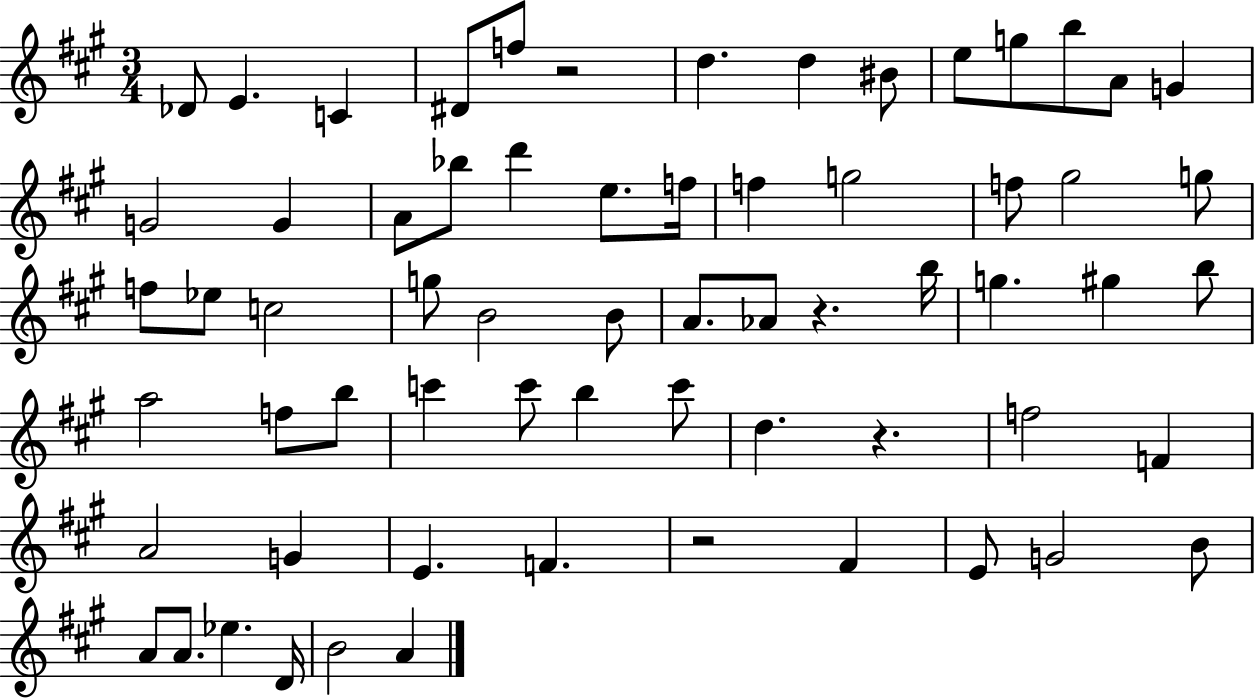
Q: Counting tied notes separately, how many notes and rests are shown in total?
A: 65